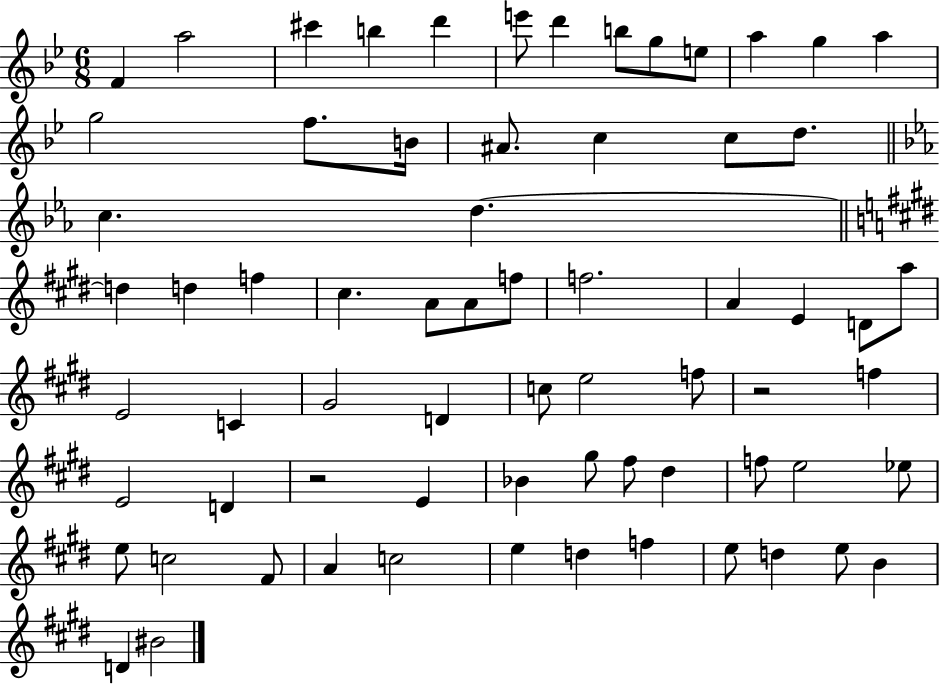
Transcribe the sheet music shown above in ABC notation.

X:1
T:
M:6/8
L:1/8
K:Bb
F2 a4 | ^c'2 =b2 d'2 | =e' d'2 =b g =e | a2 g2 a2 |
g4 f3/2 =B/2 | ^A3/2 c2 c d3/2 ||
K:Cm
c3 d3- ||
K:E
=d2 =d2 =f2 | c3 A A =f | =f6 | A2 E2 =D a |
E4 =C2 | G4 =D2 | =c e4 =f | z4 =f2 |
E4 =D2 | z4 E2 | _B2 g f d2 | =f e4 _e |
e =c4 F | A2 =c4 | e2 =d2 =f2 | e =d2 e B2 |
=D2 ^B4 |]